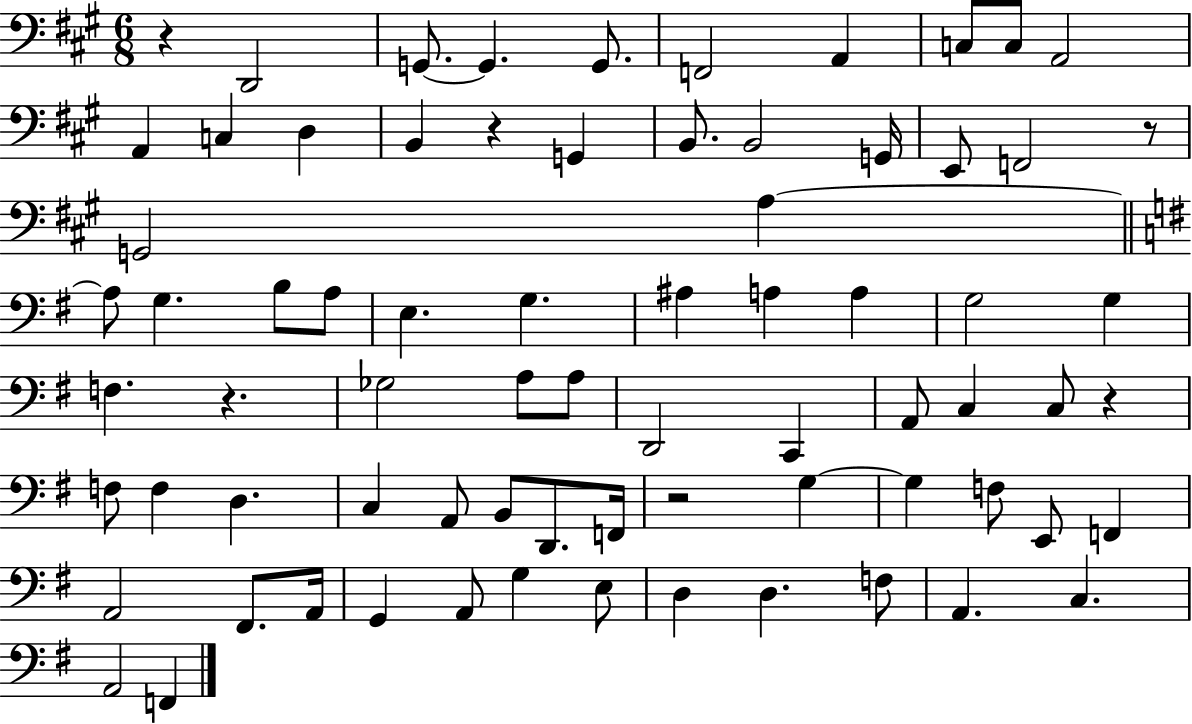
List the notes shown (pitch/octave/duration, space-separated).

R/q D2/h G2/e. G2/q. G2/e. F2/h A2/q C3/e C3/e A2/h A2/q C3/q D3/q B2/q R/q G2/q B2/e. B2/h G2/s E2/e F2/h R/e G2/h A3/q A3/e G3/q. B3/e A3/e E3/q. G3/q. A#3/q A3/q A3/q G3/h G3/q F3/q. R/q. Gb3/h A3/e A3/e D2/h C2/q A2/e C3/q C3/e R/q F3/e F3/q D3/q. C3/q A2/e B2/e D2/e. F2/s R/h G3/q G3/q F3/e E2/e F2/q A2/h F#2/e. A2/s G2/q A2/e G3/q E3/e D3/q D3/q. F3/e A2/q. C3/q. A2/h F2/q